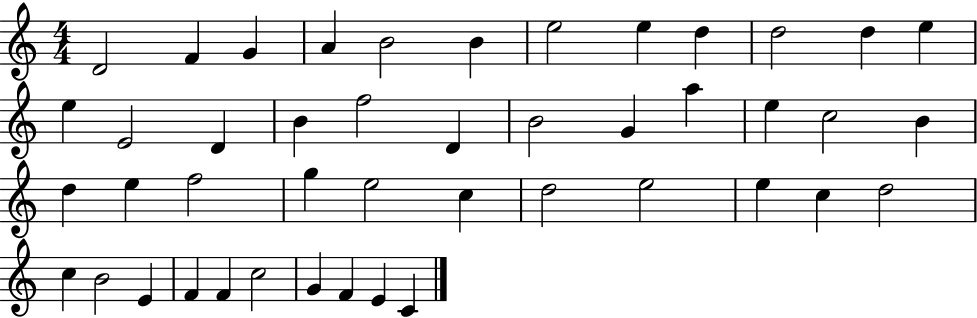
{
  \clef treble
  \numericTimeSignature
  \time 4/4
  \key c \major
  d'2 f'4 g'4 | a'4 b'2 b'4 | e''2 e''4 d''4 | d''2 d''4 e''4 | \break e''4 e'2 d'4 | b'4 f''2 d'4 | b'2 g'4 a''4 | e''4 c''2 b'4 | \break d''4 e''4 f''2 | g''4 e''2 c''4 | d''2 e''2 | e''4 c''4 d''2 | \break c''4 b'2 e'4 | f'4 f'4 c''2 | g'4 f'4 e'4 c'4 | \bar "|."
}